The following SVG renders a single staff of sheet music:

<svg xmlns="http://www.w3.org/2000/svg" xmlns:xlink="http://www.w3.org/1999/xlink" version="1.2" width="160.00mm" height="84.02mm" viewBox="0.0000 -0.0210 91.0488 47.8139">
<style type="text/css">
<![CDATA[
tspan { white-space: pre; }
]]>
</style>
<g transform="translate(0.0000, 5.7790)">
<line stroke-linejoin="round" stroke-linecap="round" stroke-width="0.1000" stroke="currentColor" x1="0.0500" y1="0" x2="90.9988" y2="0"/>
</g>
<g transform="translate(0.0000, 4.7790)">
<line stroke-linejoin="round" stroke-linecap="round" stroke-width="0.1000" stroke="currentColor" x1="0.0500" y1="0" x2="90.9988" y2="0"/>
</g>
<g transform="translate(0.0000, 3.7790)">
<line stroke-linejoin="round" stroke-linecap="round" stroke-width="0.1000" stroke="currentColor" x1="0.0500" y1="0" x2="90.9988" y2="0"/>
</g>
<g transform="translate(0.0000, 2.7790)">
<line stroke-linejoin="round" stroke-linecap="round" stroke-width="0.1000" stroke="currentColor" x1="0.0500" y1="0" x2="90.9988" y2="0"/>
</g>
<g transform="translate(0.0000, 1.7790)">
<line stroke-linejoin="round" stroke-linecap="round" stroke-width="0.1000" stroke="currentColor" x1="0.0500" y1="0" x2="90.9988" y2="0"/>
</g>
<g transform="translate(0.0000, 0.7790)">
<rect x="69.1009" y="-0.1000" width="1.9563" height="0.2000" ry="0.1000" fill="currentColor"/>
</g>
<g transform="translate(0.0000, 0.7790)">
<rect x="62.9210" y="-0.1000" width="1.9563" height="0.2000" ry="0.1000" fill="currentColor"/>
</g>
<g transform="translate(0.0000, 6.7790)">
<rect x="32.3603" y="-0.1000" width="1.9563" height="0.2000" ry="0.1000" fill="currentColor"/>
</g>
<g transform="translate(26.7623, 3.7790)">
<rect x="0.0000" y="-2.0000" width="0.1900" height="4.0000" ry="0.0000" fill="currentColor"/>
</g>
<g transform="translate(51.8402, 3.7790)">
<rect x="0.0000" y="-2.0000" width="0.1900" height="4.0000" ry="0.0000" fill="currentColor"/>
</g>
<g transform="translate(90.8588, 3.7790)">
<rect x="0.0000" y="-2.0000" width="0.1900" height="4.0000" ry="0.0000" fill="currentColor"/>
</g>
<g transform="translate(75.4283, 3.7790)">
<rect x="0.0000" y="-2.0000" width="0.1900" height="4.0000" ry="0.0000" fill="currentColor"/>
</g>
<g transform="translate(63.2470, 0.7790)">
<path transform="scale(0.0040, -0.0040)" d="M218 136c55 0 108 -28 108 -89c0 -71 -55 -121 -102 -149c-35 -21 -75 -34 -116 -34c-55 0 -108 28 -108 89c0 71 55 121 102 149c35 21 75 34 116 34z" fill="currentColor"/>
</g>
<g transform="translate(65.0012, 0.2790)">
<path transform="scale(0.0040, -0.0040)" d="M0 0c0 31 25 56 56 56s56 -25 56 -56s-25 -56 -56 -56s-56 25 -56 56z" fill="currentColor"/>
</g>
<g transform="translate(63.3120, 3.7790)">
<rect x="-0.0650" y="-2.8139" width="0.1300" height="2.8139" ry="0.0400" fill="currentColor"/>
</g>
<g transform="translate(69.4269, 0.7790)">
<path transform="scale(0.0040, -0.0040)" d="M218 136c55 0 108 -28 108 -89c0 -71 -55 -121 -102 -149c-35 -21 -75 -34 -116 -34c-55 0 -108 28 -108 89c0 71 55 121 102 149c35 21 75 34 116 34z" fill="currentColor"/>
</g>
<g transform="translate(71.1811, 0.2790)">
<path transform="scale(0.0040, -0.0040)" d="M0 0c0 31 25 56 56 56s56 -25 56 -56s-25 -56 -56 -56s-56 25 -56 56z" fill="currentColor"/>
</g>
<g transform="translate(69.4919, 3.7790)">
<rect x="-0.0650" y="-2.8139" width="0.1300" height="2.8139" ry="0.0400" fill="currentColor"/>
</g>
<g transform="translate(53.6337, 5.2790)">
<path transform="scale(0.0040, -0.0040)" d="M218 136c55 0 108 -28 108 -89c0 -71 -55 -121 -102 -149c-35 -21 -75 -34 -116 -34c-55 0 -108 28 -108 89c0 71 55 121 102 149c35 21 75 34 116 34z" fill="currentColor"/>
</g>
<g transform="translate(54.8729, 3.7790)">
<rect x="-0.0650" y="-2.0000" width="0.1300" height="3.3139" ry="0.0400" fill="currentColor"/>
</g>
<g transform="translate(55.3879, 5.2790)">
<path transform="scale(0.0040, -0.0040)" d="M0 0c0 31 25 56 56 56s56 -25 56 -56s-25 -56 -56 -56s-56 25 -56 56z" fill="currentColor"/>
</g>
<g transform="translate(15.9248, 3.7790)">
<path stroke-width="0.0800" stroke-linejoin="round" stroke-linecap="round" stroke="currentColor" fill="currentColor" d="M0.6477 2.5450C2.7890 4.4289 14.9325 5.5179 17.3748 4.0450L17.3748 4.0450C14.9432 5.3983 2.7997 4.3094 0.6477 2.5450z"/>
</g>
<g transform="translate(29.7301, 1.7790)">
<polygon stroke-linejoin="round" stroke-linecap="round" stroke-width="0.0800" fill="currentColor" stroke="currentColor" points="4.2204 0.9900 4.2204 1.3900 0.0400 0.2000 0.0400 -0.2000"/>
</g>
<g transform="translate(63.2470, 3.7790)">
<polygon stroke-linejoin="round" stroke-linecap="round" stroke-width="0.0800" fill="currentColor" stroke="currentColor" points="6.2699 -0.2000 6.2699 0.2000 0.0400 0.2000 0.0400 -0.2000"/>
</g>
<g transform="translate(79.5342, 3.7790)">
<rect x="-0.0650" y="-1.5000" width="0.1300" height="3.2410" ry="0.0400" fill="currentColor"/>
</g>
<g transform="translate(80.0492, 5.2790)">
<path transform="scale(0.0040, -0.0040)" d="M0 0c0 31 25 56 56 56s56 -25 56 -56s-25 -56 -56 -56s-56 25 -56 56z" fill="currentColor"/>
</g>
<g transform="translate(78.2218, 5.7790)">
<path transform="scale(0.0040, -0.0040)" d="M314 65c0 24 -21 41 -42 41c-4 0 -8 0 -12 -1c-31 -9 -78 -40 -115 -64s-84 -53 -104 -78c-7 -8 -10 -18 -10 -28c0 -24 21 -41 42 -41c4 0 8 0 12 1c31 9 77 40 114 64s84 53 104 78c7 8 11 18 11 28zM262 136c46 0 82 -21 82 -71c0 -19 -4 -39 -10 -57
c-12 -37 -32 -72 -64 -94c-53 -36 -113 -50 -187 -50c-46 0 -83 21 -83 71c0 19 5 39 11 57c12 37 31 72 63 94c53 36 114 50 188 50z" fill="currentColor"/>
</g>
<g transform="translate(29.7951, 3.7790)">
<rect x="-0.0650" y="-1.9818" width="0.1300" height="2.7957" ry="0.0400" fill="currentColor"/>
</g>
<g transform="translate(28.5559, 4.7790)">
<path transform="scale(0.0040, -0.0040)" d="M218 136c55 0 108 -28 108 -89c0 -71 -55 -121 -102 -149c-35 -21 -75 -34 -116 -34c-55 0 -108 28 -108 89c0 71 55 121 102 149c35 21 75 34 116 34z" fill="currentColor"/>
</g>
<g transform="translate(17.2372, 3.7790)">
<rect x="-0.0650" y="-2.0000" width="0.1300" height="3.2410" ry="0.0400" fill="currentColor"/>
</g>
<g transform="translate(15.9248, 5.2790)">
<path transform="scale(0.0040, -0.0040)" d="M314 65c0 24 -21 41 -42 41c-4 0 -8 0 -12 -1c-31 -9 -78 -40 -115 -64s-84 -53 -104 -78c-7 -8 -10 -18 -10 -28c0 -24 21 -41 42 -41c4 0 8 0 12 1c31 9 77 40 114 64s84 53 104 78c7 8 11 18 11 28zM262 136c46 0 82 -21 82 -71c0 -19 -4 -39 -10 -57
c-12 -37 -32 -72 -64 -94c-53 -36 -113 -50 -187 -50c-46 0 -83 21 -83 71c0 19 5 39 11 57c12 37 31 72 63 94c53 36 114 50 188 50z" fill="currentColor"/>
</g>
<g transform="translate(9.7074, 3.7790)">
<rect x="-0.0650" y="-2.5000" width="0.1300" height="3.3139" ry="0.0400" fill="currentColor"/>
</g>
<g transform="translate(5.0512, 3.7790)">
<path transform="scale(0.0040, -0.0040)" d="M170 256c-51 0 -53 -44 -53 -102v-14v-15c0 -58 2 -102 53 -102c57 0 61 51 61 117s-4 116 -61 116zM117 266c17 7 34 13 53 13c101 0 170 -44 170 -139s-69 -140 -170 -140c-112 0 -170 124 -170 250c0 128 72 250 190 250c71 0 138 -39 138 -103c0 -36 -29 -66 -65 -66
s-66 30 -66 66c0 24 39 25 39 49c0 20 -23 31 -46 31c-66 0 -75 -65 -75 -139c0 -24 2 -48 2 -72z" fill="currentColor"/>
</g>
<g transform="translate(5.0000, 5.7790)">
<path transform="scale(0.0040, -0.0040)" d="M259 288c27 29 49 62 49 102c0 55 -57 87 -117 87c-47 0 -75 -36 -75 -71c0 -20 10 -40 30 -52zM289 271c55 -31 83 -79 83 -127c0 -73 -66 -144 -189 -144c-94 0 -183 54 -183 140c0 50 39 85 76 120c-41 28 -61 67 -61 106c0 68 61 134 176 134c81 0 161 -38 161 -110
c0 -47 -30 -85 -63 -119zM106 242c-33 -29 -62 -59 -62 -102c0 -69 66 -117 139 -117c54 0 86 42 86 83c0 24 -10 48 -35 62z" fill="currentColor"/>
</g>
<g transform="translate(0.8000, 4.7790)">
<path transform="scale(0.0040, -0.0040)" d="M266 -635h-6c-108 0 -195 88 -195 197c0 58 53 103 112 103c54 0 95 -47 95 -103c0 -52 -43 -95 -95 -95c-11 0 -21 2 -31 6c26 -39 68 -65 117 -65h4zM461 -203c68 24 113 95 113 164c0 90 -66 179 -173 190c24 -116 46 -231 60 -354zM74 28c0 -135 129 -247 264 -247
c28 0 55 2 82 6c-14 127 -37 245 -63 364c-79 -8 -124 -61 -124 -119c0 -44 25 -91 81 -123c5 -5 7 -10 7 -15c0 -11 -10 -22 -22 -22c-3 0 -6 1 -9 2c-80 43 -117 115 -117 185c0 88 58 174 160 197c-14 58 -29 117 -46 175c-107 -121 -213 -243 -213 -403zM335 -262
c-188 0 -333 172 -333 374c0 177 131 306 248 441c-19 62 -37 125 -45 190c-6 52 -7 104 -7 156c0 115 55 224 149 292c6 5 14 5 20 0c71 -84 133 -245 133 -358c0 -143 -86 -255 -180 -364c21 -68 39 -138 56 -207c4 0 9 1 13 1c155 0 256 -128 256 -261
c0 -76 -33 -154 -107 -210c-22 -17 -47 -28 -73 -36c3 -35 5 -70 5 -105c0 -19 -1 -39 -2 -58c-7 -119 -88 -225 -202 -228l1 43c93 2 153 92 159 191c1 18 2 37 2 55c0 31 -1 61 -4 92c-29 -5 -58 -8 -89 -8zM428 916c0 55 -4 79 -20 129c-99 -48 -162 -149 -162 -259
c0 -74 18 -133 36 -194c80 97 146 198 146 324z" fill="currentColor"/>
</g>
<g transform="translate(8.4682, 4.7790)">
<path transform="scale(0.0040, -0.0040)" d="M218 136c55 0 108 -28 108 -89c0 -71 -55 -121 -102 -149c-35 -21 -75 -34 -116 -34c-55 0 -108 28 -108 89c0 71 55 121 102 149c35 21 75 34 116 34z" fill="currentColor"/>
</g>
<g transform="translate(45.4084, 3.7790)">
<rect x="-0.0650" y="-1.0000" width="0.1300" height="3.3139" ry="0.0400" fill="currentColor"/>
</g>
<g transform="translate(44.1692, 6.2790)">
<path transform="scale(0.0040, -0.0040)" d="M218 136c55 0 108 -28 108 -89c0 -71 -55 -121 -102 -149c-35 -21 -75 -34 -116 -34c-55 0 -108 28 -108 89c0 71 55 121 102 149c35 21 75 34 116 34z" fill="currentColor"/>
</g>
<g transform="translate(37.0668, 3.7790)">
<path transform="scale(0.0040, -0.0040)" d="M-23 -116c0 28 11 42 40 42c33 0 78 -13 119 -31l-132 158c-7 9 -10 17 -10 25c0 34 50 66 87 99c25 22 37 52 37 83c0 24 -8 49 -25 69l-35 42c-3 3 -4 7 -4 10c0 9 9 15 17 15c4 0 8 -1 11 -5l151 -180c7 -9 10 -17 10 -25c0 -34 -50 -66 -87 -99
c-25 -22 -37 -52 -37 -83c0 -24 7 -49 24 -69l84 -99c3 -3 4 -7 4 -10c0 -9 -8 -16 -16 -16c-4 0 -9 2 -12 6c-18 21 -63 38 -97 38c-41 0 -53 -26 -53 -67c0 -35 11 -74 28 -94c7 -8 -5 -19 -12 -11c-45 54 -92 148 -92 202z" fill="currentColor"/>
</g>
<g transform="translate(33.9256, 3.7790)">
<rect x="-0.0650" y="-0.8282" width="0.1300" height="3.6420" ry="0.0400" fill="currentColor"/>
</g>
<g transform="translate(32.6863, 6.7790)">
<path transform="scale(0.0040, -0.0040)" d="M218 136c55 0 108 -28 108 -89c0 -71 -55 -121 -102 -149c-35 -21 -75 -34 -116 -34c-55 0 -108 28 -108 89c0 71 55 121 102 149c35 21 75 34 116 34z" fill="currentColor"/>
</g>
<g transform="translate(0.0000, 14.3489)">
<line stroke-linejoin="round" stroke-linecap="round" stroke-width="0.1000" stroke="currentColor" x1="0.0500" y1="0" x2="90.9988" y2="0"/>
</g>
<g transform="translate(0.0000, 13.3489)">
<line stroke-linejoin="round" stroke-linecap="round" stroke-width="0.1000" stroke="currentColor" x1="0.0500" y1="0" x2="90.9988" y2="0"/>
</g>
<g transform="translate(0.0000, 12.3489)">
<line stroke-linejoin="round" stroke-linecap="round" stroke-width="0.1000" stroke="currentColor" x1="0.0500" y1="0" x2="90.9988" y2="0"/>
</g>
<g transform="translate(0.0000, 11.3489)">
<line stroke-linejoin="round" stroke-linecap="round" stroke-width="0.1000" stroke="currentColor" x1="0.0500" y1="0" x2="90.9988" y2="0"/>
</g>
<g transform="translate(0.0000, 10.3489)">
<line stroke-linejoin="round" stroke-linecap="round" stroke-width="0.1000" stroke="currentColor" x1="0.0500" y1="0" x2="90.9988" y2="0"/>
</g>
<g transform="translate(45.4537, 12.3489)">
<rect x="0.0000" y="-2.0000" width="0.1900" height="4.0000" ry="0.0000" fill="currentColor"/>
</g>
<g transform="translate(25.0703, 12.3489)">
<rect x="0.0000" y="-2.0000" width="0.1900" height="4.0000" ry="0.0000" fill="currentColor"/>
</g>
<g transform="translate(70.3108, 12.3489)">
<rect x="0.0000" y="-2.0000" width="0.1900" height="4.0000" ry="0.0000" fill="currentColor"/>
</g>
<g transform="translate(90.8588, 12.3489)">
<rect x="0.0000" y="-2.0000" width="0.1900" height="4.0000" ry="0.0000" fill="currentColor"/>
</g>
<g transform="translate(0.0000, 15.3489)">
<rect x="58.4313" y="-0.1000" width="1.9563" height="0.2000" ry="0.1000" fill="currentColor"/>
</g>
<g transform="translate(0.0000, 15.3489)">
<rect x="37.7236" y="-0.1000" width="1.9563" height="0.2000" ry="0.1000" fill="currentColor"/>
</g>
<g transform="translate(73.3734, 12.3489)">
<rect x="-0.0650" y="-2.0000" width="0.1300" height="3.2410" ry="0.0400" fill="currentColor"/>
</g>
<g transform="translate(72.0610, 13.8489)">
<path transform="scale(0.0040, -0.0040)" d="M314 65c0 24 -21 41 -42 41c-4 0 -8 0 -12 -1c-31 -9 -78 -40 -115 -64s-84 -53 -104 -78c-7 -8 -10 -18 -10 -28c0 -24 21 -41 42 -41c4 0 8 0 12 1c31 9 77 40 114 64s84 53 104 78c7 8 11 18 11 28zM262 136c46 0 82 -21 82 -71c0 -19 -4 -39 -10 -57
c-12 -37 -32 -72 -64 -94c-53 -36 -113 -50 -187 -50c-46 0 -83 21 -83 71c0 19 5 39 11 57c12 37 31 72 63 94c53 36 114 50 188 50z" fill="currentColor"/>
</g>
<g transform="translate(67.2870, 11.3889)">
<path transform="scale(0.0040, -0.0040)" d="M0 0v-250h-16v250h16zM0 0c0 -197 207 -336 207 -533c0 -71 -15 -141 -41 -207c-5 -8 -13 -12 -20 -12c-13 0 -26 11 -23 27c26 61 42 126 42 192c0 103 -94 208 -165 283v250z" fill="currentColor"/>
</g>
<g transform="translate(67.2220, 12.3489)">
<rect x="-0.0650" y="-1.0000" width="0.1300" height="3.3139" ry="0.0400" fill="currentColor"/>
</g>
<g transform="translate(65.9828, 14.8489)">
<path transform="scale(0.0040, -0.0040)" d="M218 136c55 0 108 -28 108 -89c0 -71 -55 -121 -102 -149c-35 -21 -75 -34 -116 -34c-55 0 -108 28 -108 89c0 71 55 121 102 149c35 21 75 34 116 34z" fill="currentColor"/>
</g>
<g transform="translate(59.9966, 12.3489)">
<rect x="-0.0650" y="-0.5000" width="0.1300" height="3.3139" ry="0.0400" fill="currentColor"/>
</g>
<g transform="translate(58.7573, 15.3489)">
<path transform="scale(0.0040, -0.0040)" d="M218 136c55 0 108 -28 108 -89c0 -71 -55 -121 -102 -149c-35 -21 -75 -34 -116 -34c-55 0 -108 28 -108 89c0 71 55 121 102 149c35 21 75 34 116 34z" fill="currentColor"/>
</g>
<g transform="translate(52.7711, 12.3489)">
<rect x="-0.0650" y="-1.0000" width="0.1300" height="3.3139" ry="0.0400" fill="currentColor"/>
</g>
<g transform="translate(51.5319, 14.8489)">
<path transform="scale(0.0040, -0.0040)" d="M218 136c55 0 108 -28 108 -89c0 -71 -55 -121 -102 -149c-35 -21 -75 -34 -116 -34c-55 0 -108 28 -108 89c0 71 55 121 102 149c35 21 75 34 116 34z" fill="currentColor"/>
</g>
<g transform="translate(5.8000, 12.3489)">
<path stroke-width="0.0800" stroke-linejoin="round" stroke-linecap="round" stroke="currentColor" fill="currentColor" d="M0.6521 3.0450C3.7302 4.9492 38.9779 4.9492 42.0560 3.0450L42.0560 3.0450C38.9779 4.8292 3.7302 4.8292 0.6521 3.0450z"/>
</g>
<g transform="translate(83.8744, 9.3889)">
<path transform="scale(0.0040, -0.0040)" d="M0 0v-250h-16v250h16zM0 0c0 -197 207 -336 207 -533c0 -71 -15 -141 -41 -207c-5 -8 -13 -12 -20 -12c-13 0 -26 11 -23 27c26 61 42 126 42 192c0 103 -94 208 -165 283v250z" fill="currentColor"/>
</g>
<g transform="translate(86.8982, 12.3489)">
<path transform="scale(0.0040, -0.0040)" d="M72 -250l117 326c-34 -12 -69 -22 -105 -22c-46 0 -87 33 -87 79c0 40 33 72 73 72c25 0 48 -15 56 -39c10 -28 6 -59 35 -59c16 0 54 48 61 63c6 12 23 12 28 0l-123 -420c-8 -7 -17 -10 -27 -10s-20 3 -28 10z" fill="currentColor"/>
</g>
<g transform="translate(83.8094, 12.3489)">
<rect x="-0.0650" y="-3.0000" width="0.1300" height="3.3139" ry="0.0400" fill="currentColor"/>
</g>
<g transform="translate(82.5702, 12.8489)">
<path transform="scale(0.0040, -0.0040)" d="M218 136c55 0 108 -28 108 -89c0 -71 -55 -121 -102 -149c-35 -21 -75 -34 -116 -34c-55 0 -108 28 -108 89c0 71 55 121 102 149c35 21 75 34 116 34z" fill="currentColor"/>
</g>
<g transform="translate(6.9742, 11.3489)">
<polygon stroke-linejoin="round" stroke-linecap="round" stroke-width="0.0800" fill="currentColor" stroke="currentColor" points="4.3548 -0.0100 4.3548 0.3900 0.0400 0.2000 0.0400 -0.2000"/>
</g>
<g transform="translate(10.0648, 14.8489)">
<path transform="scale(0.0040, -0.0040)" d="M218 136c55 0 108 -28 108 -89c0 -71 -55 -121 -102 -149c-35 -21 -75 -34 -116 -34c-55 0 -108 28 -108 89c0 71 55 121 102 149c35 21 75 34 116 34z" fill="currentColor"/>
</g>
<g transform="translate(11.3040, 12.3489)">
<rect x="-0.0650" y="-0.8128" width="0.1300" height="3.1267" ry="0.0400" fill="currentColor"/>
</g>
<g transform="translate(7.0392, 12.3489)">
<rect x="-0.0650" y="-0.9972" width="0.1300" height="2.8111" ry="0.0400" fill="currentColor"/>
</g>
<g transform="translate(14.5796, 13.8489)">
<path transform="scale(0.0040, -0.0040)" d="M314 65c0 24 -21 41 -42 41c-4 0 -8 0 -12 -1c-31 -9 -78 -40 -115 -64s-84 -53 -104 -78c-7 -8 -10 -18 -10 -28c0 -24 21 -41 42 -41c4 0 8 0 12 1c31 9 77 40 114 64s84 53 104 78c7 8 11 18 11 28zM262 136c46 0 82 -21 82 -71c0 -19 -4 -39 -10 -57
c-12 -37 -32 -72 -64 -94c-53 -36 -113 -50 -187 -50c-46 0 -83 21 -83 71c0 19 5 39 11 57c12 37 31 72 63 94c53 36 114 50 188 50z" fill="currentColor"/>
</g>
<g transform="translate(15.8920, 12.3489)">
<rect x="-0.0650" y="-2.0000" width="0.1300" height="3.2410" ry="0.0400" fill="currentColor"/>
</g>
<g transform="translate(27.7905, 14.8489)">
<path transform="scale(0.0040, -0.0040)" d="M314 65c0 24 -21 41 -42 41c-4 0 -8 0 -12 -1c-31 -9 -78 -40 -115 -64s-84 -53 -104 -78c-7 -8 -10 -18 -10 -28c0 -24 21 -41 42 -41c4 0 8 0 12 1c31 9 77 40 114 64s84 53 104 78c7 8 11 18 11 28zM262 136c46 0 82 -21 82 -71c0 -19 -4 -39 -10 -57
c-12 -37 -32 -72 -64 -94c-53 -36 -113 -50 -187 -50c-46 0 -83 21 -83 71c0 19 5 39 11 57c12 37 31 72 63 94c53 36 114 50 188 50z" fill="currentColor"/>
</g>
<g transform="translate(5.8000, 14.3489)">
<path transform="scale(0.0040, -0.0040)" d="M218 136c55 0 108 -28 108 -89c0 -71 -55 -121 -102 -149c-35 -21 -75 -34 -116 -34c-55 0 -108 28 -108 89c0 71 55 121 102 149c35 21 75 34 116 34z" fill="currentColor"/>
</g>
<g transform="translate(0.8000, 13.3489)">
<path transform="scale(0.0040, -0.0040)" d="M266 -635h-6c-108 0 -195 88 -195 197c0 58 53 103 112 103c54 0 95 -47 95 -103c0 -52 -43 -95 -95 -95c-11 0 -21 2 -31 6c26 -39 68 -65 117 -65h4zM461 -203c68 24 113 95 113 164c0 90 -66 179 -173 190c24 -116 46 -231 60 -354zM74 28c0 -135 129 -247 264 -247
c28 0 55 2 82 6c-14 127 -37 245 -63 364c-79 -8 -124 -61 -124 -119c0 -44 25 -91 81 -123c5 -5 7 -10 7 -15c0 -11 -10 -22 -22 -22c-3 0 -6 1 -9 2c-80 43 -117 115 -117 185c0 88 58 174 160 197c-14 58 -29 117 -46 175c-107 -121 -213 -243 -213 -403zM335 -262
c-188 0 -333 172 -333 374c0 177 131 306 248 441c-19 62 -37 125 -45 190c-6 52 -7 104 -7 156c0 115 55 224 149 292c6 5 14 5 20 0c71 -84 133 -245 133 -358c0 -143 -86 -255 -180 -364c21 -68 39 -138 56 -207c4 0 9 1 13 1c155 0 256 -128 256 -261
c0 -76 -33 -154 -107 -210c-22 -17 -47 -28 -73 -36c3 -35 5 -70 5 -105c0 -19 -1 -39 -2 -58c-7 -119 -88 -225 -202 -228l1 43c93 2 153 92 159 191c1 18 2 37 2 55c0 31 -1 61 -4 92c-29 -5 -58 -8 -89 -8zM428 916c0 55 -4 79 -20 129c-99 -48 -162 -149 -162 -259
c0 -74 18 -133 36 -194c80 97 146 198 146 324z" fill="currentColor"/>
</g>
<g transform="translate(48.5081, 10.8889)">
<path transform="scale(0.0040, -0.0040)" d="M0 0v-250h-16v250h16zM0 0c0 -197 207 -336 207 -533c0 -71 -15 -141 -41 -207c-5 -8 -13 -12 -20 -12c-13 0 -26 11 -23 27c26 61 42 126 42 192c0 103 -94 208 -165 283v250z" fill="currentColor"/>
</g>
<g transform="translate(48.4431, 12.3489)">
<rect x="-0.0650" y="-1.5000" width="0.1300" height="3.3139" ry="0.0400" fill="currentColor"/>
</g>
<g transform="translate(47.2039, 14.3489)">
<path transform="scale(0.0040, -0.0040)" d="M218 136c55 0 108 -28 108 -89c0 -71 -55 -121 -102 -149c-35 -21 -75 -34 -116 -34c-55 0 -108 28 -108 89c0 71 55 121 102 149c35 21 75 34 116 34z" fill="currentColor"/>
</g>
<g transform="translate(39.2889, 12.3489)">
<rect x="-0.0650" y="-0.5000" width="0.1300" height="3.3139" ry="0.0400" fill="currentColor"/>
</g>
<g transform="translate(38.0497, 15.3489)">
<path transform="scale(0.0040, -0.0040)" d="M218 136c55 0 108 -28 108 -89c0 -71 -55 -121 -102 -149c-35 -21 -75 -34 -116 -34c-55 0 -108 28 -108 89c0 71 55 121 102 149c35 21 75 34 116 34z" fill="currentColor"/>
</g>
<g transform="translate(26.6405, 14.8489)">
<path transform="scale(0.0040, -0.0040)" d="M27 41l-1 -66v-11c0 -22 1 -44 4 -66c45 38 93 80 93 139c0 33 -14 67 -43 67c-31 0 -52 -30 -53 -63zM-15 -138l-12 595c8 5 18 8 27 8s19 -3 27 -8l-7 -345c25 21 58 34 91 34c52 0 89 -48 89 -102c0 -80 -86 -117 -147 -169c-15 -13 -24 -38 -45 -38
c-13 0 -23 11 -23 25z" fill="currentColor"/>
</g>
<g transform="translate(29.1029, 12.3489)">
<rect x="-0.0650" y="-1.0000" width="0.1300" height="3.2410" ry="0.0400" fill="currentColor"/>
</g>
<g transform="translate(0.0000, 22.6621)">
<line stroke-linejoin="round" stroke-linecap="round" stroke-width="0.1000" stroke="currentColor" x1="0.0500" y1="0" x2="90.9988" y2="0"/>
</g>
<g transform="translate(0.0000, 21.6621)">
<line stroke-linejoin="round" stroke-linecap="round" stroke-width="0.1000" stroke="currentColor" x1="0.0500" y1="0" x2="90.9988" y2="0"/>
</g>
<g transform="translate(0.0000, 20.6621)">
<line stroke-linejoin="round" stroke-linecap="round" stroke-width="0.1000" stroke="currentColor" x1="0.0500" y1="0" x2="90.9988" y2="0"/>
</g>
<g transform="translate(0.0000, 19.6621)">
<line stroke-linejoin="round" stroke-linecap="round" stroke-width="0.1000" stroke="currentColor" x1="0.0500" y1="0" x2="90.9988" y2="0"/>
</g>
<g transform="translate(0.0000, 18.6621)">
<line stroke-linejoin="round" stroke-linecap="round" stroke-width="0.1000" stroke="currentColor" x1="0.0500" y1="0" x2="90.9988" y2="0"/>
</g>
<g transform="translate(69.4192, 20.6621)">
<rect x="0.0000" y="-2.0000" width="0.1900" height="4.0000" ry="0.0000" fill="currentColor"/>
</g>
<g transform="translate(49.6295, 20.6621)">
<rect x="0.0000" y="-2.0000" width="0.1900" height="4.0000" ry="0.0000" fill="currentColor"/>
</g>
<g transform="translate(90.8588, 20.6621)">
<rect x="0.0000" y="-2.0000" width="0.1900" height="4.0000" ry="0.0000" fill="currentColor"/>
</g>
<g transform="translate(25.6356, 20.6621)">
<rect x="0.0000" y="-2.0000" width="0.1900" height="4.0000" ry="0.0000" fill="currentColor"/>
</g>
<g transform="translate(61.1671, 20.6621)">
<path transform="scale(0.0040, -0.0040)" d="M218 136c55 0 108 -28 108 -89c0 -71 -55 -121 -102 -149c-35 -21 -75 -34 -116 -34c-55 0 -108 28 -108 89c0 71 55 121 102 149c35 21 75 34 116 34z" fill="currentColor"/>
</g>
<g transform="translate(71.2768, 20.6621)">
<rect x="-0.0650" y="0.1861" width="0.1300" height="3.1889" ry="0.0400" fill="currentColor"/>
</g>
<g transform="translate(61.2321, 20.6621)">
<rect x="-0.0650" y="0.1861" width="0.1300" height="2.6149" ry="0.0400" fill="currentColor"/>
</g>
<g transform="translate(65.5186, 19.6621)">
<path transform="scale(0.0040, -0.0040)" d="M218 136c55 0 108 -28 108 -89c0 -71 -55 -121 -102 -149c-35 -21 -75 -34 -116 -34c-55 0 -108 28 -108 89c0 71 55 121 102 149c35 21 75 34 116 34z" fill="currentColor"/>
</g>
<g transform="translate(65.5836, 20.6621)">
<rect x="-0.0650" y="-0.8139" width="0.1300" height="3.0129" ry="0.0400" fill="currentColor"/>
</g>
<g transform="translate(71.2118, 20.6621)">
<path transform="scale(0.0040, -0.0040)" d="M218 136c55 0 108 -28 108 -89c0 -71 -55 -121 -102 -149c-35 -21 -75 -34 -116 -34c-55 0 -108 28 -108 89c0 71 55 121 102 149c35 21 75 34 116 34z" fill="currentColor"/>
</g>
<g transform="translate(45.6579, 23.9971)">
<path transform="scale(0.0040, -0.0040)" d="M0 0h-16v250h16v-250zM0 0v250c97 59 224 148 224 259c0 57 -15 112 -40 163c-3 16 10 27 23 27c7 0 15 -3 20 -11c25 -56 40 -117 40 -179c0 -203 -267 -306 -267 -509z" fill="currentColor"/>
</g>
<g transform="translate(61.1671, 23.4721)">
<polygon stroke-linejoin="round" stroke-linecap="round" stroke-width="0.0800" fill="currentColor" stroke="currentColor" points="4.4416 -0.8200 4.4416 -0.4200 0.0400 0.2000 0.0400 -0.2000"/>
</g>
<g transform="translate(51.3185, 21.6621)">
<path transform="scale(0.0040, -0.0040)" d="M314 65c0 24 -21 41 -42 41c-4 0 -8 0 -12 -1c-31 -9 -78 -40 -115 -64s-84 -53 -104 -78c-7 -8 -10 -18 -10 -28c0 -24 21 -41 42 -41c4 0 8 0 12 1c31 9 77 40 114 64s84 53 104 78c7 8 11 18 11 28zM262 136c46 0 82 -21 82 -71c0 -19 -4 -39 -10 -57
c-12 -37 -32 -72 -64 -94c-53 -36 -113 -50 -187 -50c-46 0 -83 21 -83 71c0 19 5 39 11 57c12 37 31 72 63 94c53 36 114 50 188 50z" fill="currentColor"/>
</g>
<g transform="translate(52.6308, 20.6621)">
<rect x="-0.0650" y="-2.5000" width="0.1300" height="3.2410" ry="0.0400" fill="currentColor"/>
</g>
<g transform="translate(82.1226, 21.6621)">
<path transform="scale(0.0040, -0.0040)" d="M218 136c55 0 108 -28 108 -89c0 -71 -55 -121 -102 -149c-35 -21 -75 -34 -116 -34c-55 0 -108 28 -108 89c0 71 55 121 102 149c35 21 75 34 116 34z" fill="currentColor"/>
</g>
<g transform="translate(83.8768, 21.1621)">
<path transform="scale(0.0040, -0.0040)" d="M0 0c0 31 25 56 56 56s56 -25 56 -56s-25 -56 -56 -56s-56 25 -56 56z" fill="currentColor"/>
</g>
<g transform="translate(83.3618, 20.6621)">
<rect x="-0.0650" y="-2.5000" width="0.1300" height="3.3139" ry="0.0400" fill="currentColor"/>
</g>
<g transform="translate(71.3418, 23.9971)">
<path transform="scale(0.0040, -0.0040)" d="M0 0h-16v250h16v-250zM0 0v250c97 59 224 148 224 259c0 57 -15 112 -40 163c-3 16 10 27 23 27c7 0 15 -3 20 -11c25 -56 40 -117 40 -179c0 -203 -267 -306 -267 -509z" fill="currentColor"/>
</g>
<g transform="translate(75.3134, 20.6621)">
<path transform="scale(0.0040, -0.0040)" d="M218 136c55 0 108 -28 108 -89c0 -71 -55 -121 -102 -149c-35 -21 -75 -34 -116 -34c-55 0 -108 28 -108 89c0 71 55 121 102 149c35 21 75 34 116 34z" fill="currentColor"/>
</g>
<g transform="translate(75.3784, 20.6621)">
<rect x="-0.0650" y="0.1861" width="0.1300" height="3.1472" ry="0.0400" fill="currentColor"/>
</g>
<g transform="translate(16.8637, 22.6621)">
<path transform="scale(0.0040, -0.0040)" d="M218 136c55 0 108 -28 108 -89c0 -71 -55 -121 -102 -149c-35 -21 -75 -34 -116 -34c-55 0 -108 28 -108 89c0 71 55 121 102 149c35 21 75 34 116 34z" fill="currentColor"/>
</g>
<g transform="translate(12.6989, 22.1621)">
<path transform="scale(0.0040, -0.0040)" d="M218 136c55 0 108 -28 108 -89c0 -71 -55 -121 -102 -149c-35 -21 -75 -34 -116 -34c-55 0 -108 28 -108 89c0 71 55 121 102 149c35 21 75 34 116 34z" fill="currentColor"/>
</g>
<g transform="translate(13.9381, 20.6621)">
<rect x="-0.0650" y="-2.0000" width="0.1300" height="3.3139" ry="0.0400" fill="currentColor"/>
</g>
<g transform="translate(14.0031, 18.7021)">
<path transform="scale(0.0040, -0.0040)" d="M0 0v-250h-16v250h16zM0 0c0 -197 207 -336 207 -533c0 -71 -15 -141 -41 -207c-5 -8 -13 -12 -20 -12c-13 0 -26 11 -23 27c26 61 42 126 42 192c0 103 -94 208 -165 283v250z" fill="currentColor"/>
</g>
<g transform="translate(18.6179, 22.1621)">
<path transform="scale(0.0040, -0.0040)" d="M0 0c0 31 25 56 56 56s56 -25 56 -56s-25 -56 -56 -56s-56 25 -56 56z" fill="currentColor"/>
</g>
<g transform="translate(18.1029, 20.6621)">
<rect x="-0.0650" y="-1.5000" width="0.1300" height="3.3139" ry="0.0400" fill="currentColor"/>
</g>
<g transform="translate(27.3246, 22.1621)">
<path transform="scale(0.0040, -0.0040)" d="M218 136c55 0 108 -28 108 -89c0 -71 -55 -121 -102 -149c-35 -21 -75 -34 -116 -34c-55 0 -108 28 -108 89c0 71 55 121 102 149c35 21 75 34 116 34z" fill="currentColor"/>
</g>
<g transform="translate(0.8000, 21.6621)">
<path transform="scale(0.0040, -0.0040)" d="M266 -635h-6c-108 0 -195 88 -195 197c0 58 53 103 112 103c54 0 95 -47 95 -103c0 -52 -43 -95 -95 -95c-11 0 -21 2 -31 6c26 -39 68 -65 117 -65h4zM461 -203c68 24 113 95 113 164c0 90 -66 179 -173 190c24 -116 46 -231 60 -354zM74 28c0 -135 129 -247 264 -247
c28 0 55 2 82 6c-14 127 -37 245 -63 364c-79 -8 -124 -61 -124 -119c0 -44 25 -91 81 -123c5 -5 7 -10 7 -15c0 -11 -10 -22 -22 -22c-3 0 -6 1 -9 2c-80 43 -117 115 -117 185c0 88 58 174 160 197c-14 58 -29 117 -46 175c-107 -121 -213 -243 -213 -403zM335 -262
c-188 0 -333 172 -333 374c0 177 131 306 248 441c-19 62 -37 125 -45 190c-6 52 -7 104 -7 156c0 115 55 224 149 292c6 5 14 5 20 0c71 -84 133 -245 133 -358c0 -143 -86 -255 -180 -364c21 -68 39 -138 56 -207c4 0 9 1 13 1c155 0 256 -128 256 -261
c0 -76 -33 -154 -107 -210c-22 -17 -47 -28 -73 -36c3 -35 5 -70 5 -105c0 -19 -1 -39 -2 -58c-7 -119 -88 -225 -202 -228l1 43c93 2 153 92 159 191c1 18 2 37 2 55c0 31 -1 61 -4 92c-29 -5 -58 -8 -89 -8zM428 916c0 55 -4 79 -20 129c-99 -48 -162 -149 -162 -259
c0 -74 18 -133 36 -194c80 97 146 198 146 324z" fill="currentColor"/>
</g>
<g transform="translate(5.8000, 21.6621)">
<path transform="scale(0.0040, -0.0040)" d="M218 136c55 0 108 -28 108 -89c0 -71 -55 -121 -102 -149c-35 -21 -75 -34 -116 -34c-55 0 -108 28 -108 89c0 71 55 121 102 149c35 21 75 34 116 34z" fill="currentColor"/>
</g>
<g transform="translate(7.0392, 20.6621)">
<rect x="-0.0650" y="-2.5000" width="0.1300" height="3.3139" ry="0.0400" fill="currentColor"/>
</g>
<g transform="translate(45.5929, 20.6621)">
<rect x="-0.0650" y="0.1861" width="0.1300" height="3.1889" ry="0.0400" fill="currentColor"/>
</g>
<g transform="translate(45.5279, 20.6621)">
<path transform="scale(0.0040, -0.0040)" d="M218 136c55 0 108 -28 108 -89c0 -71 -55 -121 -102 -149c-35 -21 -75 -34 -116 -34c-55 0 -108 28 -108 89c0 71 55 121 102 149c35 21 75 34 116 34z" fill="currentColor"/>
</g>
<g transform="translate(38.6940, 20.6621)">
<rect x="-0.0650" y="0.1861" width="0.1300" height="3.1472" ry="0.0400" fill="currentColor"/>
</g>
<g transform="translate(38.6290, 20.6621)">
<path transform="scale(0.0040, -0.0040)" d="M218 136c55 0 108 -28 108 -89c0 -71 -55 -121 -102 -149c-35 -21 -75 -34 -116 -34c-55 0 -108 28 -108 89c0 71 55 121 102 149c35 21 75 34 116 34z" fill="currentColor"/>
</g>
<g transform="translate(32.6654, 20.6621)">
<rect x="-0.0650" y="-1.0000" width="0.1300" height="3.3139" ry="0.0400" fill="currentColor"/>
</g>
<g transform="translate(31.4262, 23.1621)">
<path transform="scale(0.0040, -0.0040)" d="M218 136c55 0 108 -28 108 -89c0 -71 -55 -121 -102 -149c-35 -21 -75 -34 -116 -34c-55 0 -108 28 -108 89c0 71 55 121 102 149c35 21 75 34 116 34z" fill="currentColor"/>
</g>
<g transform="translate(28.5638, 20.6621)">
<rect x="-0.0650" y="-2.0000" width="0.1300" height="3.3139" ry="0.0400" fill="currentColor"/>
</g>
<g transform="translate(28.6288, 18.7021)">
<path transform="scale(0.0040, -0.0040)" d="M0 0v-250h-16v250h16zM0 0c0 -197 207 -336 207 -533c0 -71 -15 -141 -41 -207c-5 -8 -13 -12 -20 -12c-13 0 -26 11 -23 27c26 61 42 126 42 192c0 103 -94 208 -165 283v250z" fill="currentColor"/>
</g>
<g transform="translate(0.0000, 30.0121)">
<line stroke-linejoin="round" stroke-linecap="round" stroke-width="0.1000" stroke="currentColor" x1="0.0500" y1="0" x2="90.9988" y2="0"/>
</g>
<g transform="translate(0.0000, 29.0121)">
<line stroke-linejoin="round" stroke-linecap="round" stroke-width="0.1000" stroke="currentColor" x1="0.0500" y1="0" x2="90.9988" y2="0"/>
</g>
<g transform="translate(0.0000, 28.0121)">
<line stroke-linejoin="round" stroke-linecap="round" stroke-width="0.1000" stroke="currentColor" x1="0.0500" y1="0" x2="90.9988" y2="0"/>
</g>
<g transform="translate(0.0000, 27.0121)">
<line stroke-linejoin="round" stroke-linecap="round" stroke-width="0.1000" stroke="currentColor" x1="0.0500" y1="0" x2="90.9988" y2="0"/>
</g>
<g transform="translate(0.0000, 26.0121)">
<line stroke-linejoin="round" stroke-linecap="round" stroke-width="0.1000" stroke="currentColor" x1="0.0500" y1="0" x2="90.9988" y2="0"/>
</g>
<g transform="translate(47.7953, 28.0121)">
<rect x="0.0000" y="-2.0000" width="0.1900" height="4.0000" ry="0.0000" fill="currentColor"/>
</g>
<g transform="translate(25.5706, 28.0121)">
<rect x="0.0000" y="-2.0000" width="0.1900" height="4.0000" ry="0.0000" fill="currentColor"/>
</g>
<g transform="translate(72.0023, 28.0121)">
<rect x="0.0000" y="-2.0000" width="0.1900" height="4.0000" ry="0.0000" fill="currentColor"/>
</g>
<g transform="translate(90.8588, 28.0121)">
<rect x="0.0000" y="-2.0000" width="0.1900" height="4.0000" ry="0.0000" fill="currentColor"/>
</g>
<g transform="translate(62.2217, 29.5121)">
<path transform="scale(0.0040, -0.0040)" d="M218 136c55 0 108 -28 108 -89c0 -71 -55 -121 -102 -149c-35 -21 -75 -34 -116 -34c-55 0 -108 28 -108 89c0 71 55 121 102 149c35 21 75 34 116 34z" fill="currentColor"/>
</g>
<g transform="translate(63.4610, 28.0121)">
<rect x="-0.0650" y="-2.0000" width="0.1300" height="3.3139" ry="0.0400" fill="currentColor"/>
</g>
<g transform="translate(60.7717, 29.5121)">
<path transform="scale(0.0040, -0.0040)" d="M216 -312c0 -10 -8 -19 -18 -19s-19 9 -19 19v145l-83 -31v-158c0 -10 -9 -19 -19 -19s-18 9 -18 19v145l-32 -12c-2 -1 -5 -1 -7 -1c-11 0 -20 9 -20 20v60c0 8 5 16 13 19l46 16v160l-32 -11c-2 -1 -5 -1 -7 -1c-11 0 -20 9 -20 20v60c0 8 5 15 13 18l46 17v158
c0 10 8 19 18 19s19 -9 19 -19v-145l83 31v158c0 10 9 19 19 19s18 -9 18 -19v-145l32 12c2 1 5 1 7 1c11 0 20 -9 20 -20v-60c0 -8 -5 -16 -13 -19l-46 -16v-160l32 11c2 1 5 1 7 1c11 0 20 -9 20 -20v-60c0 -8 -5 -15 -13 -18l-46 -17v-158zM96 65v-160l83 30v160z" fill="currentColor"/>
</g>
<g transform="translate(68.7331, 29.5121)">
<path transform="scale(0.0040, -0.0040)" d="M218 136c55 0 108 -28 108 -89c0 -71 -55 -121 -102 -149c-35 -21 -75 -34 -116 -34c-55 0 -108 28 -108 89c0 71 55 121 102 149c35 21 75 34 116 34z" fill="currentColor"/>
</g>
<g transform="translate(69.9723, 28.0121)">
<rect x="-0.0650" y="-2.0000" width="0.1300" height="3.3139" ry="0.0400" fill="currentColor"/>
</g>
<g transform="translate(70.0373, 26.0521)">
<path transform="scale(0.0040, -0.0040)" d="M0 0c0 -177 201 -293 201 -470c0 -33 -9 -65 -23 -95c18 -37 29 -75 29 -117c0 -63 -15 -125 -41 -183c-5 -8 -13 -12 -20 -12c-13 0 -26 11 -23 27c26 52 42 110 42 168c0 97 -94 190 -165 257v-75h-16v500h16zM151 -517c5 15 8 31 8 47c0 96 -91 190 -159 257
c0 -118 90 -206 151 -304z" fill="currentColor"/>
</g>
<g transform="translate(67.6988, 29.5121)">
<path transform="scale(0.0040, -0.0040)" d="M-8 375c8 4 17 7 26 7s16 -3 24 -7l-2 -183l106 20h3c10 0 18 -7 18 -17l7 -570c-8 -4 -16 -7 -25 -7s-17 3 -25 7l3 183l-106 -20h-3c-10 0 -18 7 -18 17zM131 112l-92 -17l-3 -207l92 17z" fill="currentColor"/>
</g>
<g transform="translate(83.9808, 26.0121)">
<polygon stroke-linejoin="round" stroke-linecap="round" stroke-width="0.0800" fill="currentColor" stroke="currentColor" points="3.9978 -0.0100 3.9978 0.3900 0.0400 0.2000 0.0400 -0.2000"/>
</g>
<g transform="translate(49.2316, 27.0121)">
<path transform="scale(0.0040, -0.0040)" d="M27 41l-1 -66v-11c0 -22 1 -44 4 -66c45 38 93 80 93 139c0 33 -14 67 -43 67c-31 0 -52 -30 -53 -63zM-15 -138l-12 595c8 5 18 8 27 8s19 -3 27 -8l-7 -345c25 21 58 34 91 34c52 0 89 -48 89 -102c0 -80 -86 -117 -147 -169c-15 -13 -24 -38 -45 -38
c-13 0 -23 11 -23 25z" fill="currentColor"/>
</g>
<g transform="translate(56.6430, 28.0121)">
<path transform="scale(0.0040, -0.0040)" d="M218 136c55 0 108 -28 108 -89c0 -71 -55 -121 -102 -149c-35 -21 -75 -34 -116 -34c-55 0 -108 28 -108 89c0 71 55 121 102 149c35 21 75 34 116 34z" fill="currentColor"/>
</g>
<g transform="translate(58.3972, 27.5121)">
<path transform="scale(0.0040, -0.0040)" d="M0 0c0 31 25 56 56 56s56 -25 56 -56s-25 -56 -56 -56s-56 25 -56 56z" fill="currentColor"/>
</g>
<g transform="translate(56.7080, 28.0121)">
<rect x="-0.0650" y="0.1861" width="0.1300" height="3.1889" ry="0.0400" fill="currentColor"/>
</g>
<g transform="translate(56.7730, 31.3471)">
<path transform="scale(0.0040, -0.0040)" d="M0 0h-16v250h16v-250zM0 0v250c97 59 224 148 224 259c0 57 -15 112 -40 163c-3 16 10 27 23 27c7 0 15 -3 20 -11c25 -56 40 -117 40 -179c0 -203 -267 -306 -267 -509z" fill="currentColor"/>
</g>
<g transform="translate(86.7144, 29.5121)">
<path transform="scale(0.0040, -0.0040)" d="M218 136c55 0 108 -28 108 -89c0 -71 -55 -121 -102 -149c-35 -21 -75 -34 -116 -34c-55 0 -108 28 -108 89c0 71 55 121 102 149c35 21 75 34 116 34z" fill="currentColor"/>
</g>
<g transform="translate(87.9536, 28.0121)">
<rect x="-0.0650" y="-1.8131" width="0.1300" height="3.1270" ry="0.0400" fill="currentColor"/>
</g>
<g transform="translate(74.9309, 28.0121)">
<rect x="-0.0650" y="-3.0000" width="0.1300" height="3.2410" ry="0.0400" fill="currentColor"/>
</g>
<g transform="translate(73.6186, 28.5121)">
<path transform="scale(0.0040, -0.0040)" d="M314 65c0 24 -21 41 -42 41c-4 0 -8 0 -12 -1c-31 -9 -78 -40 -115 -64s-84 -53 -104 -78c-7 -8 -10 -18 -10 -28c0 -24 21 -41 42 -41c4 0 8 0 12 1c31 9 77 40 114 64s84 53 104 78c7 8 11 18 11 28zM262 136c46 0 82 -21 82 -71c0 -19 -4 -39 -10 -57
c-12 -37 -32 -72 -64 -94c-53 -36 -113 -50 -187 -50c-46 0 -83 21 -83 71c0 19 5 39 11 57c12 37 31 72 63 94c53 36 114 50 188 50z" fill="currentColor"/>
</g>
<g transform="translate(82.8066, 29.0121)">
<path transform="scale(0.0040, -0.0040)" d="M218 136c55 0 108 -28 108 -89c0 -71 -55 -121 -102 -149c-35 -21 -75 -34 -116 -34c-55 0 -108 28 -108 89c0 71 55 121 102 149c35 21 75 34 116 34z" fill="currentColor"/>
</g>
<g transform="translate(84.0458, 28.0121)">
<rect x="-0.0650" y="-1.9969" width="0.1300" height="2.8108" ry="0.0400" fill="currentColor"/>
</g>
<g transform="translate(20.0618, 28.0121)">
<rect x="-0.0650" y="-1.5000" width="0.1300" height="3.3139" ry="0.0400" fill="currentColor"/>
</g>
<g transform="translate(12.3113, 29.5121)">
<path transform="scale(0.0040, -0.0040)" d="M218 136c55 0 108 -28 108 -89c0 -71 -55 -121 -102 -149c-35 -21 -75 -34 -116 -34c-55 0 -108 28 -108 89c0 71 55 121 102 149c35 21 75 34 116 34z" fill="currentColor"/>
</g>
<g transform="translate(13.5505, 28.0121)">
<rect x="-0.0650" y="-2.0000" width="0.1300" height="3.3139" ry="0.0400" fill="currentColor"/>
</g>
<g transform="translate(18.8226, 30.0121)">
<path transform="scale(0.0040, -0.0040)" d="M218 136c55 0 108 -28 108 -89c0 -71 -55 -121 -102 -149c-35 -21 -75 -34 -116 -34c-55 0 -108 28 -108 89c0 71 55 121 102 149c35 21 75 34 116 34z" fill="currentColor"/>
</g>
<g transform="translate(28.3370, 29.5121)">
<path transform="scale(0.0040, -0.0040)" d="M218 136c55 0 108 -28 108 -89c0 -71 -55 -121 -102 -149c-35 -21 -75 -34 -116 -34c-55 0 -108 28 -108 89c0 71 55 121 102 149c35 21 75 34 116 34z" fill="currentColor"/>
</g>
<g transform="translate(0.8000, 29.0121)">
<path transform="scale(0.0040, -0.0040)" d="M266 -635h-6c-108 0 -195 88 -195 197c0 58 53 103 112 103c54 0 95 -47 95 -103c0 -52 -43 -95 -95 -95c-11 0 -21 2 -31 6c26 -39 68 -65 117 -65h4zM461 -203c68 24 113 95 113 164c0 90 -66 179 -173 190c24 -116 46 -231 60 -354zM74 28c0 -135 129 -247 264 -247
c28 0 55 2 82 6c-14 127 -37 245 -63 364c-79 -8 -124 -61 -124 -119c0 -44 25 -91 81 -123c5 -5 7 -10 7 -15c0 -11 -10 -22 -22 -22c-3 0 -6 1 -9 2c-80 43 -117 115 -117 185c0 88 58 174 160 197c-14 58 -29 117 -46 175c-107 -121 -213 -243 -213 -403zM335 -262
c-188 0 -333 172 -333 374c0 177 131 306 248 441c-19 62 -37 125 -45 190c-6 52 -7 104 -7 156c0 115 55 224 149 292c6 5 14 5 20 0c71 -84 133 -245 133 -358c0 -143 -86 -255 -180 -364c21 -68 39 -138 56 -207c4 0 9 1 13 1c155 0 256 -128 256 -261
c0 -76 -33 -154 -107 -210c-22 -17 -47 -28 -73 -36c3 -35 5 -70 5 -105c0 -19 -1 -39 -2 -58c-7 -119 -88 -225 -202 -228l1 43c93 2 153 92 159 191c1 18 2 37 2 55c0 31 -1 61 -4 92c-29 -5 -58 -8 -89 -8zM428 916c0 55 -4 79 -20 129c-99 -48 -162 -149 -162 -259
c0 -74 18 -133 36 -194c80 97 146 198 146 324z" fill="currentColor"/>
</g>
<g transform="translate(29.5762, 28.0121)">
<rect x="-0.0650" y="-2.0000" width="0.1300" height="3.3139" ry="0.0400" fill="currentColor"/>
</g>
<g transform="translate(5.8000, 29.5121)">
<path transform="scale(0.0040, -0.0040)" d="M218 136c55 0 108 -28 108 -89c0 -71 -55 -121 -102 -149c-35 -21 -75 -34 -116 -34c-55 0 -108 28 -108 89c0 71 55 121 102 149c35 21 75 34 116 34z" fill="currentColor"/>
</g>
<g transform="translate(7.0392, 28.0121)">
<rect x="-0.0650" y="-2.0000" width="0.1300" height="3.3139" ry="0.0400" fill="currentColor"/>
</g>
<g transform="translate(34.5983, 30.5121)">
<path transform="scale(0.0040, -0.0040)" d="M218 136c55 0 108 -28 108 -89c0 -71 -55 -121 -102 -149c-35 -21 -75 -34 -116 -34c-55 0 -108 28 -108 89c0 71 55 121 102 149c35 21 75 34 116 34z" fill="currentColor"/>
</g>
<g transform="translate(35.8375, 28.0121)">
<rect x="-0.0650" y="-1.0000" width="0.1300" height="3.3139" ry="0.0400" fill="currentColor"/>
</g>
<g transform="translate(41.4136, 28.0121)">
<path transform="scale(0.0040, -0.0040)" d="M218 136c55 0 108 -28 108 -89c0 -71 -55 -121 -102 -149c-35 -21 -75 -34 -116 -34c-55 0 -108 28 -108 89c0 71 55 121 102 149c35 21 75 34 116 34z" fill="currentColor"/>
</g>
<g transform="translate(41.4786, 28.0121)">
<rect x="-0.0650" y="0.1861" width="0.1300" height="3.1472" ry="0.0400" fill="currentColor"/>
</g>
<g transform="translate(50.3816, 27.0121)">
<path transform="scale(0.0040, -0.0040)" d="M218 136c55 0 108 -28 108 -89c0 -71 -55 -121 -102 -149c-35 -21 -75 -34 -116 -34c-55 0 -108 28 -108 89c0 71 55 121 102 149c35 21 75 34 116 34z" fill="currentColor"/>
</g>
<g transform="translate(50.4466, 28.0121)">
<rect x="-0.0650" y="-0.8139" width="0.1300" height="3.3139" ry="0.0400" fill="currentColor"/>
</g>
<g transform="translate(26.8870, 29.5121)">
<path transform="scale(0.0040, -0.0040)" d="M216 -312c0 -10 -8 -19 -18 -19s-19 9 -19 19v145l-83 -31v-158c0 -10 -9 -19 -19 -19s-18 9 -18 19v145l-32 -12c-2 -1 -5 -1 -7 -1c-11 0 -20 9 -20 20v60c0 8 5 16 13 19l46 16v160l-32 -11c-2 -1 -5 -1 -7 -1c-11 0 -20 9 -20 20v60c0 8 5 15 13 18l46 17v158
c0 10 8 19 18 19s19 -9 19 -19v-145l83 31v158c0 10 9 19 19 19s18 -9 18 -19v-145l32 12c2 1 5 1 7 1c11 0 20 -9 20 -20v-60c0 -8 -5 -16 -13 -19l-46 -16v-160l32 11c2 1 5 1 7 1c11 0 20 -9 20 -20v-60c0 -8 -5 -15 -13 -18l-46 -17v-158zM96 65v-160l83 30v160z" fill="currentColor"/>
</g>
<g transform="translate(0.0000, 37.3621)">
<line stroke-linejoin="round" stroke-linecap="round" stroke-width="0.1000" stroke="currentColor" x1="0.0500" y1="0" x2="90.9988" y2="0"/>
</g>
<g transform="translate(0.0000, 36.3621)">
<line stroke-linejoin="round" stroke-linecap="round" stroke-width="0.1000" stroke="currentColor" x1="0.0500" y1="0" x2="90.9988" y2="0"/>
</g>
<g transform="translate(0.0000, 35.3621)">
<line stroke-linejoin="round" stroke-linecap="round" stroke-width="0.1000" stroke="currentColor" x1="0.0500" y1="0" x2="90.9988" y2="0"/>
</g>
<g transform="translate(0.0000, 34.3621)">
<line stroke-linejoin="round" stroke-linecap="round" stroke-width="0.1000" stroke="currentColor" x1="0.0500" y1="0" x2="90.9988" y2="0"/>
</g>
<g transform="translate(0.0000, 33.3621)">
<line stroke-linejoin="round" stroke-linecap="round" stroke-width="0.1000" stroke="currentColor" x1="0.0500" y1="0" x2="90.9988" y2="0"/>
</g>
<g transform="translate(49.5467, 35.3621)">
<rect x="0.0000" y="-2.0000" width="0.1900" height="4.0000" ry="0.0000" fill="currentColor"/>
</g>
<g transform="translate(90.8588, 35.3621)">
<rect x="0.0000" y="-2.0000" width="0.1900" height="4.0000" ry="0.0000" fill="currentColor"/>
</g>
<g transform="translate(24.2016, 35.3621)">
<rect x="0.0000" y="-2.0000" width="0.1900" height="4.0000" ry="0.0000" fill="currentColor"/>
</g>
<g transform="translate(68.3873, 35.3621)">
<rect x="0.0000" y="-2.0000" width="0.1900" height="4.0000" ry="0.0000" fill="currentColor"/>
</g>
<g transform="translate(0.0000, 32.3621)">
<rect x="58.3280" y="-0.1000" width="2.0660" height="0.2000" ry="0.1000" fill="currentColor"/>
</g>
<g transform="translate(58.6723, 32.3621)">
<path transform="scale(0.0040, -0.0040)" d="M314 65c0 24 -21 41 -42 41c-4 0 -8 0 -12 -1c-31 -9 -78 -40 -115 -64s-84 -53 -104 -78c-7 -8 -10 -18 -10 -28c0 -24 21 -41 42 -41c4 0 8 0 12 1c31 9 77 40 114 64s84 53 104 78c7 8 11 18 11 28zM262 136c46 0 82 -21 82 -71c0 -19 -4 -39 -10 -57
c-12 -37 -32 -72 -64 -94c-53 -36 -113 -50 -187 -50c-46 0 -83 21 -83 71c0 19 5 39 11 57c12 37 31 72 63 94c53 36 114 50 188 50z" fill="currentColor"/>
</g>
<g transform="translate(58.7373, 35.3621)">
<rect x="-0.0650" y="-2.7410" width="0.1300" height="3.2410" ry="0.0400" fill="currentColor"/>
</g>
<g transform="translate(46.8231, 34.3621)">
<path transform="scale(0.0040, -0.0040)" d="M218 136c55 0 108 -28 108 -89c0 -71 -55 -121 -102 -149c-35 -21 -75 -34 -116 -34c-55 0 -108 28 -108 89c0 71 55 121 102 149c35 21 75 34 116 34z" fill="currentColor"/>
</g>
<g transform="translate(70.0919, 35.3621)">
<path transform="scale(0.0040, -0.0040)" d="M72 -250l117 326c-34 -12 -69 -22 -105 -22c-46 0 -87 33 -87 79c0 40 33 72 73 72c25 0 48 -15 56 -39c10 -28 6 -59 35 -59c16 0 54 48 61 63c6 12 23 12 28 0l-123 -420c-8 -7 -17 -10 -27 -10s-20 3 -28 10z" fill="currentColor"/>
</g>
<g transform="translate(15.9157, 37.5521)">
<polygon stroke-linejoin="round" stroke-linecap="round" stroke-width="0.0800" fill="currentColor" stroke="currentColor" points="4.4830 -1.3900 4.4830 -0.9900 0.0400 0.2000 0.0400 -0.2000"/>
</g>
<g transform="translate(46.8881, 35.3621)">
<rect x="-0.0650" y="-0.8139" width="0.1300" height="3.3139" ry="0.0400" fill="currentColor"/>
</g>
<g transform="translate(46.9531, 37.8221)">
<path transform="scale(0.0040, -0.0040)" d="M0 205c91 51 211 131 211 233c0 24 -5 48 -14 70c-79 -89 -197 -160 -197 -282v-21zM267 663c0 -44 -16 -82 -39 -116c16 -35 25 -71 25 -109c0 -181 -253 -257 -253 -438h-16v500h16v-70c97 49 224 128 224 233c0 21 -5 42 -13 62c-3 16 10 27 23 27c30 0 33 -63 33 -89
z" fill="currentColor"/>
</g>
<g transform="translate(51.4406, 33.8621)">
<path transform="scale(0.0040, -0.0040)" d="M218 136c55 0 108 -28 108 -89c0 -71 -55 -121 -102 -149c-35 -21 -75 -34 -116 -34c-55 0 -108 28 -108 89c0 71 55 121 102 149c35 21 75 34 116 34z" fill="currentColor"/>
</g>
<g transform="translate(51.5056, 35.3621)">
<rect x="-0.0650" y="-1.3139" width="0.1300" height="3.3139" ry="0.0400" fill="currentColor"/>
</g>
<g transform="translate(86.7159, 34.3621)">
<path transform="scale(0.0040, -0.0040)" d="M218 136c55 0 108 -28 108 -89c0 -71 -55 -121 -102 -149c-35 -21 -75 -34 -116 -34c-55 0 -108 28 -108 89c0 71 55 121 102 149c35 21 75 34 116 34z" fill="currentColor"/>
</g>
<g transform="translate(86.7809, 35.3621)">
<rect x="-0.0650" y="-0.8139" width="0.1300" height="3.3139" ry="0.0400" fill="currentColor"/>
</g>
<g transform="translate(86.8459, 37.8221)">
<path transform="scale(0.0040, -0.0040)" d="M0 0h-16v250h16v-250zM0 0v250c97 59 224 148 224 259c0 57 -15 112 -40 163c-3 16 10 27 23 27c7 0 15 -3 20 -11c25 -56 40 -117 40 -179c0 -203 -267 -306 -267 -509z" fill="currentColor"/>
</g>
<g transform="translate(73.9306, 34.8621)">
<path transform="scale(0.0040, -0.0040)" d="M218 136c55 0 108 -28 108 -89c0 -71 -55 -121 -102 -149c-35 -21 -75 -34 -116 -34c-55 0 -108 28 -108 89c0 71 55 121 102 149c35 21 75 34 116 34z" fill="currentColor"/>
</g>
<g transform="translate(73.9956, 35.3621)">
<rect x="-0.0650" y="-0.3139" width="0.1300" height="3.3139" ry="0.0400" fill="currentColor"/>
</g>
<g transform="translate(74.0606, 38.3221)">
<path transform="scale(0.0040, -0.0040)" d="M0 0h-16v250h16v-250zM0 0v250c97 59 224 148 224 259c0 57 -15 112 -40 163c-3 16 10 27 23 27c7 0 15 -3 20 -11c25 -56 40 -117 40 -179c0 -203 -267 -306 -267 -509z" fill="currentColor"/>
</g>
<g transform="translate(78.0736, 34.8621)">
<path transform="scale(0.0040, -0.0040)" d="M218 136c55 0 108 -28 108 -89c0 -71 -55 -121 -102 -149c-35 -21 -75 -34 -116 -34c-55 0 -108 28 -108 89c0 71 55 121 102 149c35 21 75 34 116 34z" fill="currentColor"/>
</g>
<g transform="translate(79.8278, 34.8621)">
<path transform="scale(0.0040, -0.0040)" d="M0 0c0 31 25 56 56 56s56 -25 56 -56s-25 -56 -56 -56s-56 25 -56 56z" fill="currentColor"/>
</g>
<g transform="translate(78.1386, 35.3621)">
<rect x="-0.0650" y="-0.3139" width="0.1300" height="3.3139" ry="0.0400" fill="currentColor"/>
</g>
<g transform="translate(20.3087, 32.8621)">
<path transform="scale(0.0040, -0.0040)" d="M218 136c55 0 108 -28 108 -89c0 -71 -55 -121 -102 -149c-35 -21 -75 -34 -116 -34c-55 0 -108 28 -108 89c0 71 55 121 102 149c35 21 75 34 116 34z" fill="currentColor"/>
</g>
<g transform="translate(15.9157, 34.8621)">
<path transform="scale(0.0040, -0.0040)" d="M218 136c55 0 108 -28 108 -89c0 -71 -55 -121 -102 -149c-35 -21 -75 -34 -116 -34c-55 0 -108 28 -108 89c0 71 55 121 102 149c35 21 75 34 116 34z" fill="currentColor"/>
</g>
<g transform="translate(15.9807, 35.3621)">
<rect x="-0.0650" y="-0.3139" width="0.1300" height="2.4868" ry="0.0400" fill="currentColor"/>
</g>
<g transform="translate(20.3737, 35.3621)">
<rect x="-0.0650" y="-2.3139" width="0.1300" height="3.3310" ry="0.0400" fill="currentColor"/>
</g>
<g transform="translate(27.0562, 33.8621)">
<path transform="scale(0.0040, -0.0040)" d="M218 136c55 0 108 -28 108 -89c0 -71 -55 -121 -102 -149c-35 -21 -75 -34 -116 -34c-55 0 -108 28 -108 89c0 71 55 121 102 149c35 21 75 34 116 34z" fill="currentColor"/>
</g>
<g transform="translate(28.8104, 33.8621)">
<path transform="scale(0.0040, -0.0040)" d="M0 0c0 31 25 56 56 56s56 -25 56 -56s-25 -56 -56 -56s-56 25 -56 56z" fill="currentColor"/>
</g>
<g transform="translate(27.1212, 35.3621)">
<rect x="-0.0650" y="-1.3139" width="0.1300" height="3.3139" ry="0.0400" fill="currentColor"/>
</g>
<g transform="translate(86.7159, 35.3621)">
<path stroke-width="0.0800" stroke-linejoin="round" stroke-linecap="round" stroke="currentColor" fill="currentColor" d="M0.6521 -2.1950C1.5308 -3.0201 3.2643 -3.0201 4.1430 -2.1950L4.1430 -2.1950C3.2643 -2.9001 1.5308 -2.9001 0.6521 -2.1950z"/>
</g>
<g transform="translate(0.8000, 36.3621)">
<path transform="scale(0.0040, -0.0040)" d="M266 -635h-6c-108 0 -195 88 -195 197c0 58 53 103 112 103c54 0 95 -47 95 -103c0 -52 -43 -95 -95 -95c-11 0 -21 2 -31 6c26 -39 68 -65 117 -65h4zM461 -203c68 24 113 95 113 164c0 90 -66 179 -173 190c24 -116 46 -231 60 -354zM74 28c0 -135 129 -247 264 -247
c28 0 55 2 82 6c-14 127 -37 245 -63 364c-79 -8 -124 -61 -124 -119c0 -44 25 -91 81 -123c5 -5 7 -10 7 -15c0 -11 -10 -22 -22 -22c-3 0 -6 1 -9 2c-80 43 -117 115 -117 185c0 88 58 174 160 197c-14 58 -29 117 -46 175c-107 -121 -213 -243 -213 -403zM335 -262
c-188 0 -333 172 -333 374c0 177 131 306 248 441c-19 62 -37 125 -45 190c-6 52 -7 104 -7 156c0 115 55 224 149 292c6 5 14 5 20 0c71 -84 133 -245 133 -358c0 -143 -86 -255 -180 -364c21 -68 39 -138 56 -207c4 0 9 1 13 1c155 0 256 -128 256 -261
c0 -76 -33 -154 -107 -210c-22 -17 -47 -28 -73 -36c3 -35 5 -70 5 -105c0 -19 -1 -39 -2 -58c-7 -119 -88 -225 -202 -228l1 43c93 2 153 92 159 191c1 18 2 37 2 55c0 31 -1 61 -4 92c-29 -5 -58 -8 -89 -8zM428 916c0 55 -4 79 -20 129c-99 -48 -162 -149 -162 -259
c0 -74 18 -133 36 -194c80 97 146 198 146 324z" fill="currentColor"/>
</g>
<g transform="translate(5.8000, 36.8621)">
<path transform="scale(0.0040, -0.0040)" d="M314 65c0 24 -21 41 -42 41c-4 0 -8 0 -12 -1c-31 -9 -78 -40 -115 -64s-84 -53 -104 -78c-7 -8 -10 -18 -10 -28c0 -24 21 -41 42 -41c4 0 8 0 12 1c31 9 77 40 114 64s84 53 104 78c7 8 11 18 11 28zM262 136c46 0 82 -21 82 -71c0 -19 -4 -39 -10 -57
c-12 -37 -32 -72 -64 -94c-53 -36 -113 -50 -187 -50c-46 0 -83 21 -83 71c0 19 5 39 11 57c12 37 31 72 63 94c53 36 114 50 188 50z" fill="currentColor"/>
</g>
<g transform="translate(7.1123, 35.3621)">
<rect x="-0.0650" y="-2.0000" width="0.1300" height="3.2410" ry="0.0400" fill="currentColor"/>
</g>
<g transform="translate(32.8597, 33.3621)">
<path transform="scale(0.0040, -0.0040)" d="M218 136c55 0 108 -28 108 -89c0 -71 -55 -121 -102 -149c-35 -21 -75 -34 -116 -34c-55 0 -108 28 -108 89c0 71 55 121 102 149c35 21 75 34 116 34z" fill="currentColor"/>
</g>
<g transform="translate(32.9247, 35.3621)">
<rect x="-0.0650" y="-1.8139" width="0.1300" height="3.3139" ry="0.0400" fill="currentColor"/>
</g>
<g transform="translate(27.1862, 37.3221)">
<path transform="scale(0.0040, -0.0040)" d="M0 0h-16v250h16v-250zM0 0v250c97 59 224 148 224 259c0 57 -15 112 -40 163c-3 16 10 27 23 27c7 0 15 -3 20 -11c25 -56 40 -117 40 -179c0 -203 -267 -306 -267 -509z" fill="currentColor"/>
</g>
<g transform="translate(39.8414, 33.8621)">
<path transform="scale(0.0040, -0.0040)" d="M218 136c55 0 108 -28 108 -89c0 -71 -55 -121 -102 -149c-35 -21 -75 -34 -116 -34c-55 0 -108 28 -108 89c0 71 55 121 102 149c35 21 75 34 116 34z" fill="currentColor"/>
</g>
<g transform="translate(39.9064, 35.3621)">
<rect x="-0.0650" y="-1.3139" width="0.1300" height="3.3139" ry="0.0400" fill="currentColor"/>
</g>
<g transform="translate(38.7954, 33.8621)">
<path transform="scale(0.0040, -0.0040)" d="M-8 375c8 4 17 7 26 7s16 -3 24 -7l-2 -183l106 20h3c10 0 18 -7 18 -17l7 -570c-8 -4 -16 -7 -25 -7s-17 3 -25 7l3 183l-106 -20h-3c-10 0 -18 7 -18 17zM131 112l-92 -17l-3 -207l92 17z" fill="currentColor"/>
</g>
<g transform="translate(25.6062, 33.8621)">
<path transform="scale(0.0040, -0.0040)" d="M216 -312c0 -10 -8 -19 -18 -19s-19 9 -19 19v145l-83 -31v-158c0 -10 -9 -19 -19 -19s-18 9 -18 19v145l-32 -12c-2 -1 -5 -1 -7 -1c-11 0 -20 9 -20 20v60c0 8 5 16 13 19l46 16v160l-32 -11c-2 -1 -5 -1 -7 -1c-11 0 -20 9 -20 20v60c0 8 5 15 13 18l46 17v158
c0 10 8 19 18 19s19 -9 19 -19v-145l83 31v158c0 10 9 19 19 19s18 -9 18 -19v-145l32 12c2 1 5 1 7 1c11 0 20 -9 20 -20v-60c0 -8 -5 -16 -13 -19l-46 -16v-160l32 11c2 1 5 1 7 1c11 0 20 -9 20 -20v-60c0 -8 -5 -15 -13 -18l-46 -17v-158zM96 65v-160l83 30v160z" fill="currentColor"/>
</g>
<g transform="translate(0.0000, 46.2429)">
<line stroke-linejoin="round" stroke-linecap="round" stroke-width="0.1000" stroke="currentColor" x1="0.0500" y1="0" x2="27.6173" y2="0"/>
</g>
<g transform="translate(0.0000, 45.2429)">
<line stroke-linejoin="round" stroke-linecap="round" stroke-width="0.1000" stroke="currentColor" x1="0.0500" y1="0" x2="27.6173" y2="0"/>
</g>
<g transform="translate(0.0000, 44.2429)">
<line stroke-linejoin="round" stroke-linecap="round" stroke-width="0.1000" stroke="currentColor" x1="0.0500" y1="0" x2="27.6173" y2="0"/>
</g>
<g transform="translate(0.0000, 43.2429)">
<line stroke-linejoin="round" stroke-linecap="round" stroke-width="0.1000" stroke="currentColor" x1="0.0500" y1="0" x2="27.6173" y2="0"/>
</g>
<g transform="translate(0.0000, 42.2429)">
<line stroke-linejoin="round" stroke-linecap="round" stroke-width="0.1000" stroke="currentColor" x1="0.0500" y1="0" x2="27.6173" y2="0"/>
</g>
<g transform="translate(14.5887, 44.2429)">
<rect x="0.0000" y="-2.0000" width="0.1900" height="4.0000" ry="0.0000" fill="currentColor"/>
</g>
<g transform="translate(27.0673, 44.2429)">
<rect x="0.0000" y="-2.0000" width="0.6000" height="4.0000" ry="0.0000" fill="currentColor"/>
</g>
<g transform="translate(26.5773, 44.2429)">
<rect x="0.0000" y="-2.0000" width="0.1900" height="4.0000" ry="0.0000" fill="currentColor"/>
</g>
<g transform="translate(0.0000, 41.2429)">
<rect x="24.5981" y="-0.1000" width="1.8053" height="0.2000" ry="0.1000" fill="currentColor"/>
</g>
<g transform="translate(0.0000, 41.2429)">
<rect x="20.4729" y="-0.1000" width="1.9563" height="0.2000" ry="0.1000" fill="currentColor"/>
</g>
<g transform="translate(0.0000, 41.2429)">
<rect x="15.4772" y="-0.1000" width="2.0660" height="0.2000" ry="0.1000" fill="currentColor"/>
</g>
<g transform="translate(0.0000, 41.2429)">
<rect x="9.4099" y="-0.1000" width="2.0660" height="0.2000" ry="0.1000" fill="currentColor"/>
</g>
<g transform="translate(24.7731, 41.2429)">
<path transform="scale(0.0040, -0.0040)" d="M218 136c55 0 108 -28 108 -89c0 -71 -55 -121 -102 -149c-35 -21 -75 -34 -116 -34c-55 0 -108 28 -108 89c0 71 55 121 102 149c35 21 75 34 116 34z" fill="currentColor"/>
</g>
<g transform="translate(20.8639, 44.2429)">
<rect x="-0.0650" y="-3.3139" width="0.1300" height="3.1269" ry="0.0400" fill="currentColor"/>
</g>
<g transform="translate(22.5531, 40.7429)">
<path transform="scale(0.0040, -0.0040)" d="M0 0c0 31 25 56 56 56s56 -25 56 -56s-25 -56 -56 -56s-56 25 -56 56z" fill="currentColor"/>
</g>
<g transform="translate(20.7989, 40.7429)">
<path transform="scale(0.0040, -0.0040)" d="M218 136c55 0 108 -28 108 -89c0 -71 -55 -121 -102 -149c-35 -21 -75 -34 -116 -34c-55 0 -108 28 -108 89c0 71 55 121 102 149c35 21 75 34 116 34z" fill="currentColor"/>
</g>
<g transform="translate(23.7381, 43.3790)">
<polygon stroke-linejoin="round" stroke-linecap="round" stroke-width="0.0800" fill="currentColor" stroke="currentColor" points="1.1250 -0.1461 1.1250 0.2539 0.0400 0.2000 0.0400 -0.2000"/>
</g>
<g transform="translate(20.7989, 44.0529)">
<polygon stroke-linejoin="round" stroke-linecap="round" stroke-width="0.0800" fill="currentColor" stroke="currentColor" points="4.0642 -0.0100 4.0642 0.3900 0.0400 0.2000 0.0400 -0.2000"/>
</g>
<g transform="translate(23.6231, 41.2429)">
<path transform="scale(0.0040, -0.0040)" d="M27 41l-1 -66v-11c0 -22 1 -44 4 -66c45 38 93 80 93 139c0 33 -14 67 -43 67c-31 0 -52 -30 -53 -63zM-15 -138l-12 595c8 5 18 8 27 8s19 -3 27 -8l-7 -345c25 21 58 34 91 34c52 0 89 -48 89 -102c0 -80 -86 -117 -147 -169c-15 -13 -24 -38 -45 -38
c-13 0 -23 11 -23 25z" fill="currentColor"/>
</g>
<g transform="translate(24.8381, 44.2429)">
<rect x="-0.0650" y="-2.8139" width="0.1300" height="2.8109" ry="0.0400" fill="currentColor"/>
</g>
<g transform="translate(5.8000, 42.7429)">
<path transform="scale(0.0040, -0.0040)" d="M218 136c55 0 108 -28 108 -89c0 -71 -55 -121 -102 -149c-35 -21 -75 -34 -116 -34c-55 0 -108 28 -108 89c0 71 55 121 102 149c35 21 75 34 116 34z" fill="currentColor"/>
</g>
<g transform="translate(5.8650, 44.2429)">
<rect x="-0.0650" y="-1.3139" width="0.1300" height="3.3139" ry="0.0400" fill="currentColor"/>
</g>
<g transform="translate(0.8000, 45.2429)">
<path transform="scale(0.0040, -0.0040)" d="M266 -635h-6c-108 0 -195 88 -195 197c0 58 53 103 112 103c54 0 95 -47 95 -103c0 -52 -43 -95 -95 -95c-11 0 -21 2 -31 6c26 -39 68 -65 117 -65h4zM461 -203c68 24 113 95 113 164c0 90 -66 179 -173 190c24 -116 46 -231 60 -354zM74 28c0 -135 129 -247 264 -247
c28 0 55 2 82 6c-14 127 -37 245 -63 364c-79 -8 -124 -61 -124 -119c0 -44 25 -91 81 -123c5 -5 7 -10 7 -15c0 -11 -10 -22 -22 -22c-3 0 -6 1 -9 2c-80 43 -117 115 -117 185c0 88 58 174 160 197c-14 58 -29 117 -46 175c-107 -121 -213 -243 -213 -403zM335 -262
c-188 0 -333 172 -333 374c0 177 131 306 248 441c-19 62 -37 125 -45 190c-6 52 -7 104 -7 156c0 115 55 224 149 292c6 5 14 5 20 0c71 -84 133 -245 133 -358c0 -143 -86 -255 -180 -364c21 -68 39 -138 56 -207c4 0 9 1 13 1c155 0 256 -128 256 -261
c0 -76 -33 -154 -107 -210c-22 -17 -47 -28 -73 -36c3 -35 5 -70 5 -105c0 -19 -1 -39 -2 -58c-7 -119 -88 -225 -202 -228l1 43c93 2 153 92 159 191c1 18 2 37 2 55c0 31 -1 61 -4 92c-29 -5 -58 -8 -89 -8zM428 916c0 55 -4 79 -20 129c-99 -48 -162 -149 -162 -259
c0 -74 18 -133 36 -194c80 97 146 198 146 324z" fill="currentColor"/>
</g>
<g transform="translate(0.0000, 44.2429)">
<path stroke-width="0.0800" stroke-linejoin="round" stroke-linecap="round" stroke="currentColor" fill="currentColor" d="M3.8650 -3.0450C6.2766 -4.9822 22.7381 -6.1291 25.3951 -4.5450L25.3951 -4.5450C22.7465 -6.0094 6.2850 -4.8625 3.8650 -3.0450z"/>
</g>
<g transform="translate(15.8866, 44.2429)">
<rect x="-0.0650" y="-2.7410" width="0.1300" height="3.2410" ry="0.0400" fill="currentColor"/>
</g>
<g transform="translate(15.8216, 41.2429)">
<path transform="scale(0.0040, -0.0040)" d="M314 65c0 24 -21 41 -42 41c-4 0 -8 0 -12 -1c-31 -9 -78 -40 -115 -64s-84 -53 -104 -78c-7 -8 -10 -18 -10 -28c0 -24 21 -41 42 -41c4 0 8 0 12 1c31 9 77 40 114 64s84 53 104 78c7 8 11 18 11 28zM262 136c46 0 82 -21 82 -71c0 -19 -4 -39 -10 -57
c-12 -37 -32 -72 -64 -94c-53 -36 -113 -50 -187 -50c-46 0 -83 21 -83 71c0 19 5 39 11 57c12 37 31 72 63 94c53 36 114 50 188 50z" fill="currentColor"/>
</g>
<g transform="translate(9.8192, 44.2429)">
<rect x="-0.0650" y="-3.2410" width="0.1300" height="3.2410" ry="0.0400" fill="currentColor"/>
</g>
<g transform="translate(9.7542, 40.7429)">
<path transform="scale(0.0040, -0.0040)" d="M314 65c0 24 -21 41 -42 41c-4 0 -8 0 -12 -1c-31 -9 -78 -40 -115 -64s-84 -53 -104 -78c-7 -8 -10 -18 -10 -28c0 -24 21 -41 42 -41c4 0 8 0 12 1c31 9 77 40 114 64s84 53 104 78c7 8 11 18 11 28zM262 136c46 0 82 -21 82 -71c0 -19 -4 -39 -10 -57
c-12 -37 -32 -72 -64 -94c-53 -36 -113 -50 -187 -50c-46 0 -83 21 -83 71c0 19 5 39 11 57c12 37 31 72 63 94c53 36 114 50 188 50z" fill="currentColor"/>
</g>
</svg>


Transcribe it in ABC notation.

X:1
T:
M:6/8
L:1/8
K:C
G2 (F4 | G C) z2 D2 | F3 a3/2 a3/2 | E6 |
(E D F4 | _D4 C2 | E) D2 C2 D | F4 A z |
G2 F E3 | F D2 B2 B | G4 B d | B B2 G3 |
F2 F2 E2 | ^F2 D2 B2 | _d2 B3/2 ^F2 =F/2 | A4 G F |
F4 c g | ^e3/2 f2 =e2 d/2 | e2 a4 | z c c3 (d |
e2 b4 | a4 b3/2 _a/2) |]